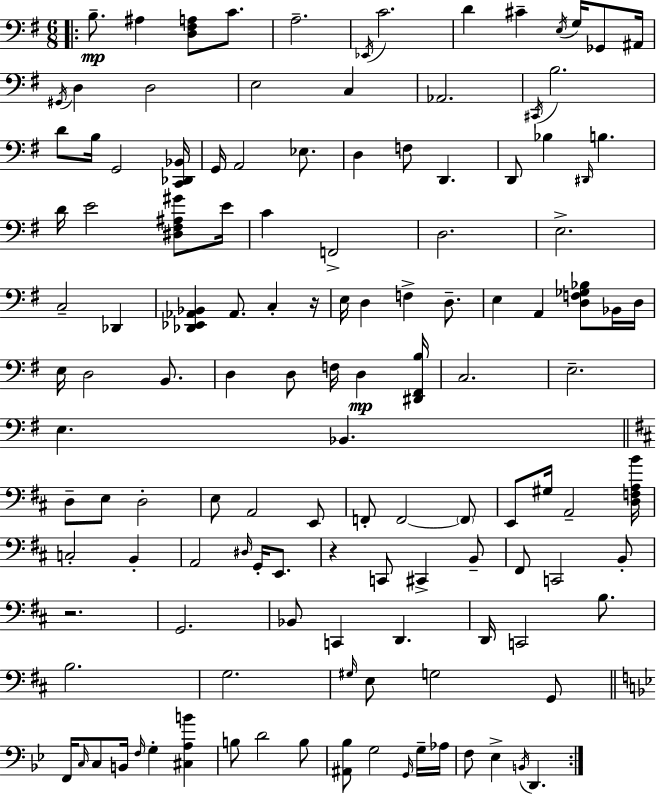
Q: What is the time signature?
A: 6/8